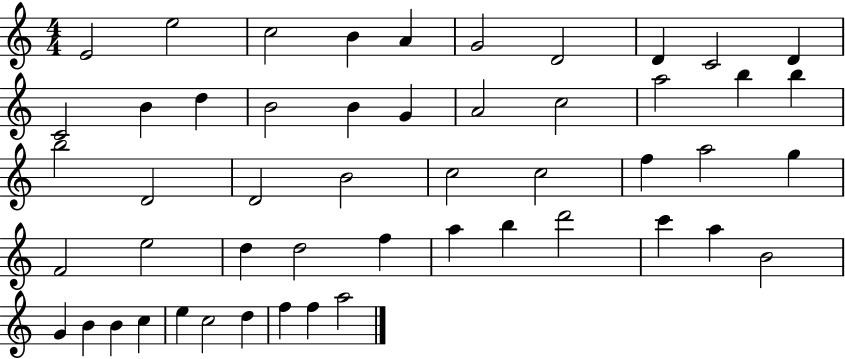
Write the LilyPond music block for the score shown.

{
  \clef treble
  \numericTimeSignature
  \time 4/4
  \key c \major
  e'2 e''2 | c''2 b'4 a'4 | g'2 d'2 | d'4 c'2 d'4 | \break c'2 b'4 d''4 | b'2 b'4 g'4 | a'2 c''2 | a''2 b''4 b''4 | \break b''2 d'2 | d'2 b'2 | c''2 c''2 | f''4 a''2 g''4 | \break f'2 e''2 | d''4 d''2 f''4 | a''4 b''4 d'''2 | c'''4 a''4 b'2 | \break g'4 b'4 b'4 c''4 | e''4 c''2 d''4 | f''4 f''4 a''2 | \bar "|."
}